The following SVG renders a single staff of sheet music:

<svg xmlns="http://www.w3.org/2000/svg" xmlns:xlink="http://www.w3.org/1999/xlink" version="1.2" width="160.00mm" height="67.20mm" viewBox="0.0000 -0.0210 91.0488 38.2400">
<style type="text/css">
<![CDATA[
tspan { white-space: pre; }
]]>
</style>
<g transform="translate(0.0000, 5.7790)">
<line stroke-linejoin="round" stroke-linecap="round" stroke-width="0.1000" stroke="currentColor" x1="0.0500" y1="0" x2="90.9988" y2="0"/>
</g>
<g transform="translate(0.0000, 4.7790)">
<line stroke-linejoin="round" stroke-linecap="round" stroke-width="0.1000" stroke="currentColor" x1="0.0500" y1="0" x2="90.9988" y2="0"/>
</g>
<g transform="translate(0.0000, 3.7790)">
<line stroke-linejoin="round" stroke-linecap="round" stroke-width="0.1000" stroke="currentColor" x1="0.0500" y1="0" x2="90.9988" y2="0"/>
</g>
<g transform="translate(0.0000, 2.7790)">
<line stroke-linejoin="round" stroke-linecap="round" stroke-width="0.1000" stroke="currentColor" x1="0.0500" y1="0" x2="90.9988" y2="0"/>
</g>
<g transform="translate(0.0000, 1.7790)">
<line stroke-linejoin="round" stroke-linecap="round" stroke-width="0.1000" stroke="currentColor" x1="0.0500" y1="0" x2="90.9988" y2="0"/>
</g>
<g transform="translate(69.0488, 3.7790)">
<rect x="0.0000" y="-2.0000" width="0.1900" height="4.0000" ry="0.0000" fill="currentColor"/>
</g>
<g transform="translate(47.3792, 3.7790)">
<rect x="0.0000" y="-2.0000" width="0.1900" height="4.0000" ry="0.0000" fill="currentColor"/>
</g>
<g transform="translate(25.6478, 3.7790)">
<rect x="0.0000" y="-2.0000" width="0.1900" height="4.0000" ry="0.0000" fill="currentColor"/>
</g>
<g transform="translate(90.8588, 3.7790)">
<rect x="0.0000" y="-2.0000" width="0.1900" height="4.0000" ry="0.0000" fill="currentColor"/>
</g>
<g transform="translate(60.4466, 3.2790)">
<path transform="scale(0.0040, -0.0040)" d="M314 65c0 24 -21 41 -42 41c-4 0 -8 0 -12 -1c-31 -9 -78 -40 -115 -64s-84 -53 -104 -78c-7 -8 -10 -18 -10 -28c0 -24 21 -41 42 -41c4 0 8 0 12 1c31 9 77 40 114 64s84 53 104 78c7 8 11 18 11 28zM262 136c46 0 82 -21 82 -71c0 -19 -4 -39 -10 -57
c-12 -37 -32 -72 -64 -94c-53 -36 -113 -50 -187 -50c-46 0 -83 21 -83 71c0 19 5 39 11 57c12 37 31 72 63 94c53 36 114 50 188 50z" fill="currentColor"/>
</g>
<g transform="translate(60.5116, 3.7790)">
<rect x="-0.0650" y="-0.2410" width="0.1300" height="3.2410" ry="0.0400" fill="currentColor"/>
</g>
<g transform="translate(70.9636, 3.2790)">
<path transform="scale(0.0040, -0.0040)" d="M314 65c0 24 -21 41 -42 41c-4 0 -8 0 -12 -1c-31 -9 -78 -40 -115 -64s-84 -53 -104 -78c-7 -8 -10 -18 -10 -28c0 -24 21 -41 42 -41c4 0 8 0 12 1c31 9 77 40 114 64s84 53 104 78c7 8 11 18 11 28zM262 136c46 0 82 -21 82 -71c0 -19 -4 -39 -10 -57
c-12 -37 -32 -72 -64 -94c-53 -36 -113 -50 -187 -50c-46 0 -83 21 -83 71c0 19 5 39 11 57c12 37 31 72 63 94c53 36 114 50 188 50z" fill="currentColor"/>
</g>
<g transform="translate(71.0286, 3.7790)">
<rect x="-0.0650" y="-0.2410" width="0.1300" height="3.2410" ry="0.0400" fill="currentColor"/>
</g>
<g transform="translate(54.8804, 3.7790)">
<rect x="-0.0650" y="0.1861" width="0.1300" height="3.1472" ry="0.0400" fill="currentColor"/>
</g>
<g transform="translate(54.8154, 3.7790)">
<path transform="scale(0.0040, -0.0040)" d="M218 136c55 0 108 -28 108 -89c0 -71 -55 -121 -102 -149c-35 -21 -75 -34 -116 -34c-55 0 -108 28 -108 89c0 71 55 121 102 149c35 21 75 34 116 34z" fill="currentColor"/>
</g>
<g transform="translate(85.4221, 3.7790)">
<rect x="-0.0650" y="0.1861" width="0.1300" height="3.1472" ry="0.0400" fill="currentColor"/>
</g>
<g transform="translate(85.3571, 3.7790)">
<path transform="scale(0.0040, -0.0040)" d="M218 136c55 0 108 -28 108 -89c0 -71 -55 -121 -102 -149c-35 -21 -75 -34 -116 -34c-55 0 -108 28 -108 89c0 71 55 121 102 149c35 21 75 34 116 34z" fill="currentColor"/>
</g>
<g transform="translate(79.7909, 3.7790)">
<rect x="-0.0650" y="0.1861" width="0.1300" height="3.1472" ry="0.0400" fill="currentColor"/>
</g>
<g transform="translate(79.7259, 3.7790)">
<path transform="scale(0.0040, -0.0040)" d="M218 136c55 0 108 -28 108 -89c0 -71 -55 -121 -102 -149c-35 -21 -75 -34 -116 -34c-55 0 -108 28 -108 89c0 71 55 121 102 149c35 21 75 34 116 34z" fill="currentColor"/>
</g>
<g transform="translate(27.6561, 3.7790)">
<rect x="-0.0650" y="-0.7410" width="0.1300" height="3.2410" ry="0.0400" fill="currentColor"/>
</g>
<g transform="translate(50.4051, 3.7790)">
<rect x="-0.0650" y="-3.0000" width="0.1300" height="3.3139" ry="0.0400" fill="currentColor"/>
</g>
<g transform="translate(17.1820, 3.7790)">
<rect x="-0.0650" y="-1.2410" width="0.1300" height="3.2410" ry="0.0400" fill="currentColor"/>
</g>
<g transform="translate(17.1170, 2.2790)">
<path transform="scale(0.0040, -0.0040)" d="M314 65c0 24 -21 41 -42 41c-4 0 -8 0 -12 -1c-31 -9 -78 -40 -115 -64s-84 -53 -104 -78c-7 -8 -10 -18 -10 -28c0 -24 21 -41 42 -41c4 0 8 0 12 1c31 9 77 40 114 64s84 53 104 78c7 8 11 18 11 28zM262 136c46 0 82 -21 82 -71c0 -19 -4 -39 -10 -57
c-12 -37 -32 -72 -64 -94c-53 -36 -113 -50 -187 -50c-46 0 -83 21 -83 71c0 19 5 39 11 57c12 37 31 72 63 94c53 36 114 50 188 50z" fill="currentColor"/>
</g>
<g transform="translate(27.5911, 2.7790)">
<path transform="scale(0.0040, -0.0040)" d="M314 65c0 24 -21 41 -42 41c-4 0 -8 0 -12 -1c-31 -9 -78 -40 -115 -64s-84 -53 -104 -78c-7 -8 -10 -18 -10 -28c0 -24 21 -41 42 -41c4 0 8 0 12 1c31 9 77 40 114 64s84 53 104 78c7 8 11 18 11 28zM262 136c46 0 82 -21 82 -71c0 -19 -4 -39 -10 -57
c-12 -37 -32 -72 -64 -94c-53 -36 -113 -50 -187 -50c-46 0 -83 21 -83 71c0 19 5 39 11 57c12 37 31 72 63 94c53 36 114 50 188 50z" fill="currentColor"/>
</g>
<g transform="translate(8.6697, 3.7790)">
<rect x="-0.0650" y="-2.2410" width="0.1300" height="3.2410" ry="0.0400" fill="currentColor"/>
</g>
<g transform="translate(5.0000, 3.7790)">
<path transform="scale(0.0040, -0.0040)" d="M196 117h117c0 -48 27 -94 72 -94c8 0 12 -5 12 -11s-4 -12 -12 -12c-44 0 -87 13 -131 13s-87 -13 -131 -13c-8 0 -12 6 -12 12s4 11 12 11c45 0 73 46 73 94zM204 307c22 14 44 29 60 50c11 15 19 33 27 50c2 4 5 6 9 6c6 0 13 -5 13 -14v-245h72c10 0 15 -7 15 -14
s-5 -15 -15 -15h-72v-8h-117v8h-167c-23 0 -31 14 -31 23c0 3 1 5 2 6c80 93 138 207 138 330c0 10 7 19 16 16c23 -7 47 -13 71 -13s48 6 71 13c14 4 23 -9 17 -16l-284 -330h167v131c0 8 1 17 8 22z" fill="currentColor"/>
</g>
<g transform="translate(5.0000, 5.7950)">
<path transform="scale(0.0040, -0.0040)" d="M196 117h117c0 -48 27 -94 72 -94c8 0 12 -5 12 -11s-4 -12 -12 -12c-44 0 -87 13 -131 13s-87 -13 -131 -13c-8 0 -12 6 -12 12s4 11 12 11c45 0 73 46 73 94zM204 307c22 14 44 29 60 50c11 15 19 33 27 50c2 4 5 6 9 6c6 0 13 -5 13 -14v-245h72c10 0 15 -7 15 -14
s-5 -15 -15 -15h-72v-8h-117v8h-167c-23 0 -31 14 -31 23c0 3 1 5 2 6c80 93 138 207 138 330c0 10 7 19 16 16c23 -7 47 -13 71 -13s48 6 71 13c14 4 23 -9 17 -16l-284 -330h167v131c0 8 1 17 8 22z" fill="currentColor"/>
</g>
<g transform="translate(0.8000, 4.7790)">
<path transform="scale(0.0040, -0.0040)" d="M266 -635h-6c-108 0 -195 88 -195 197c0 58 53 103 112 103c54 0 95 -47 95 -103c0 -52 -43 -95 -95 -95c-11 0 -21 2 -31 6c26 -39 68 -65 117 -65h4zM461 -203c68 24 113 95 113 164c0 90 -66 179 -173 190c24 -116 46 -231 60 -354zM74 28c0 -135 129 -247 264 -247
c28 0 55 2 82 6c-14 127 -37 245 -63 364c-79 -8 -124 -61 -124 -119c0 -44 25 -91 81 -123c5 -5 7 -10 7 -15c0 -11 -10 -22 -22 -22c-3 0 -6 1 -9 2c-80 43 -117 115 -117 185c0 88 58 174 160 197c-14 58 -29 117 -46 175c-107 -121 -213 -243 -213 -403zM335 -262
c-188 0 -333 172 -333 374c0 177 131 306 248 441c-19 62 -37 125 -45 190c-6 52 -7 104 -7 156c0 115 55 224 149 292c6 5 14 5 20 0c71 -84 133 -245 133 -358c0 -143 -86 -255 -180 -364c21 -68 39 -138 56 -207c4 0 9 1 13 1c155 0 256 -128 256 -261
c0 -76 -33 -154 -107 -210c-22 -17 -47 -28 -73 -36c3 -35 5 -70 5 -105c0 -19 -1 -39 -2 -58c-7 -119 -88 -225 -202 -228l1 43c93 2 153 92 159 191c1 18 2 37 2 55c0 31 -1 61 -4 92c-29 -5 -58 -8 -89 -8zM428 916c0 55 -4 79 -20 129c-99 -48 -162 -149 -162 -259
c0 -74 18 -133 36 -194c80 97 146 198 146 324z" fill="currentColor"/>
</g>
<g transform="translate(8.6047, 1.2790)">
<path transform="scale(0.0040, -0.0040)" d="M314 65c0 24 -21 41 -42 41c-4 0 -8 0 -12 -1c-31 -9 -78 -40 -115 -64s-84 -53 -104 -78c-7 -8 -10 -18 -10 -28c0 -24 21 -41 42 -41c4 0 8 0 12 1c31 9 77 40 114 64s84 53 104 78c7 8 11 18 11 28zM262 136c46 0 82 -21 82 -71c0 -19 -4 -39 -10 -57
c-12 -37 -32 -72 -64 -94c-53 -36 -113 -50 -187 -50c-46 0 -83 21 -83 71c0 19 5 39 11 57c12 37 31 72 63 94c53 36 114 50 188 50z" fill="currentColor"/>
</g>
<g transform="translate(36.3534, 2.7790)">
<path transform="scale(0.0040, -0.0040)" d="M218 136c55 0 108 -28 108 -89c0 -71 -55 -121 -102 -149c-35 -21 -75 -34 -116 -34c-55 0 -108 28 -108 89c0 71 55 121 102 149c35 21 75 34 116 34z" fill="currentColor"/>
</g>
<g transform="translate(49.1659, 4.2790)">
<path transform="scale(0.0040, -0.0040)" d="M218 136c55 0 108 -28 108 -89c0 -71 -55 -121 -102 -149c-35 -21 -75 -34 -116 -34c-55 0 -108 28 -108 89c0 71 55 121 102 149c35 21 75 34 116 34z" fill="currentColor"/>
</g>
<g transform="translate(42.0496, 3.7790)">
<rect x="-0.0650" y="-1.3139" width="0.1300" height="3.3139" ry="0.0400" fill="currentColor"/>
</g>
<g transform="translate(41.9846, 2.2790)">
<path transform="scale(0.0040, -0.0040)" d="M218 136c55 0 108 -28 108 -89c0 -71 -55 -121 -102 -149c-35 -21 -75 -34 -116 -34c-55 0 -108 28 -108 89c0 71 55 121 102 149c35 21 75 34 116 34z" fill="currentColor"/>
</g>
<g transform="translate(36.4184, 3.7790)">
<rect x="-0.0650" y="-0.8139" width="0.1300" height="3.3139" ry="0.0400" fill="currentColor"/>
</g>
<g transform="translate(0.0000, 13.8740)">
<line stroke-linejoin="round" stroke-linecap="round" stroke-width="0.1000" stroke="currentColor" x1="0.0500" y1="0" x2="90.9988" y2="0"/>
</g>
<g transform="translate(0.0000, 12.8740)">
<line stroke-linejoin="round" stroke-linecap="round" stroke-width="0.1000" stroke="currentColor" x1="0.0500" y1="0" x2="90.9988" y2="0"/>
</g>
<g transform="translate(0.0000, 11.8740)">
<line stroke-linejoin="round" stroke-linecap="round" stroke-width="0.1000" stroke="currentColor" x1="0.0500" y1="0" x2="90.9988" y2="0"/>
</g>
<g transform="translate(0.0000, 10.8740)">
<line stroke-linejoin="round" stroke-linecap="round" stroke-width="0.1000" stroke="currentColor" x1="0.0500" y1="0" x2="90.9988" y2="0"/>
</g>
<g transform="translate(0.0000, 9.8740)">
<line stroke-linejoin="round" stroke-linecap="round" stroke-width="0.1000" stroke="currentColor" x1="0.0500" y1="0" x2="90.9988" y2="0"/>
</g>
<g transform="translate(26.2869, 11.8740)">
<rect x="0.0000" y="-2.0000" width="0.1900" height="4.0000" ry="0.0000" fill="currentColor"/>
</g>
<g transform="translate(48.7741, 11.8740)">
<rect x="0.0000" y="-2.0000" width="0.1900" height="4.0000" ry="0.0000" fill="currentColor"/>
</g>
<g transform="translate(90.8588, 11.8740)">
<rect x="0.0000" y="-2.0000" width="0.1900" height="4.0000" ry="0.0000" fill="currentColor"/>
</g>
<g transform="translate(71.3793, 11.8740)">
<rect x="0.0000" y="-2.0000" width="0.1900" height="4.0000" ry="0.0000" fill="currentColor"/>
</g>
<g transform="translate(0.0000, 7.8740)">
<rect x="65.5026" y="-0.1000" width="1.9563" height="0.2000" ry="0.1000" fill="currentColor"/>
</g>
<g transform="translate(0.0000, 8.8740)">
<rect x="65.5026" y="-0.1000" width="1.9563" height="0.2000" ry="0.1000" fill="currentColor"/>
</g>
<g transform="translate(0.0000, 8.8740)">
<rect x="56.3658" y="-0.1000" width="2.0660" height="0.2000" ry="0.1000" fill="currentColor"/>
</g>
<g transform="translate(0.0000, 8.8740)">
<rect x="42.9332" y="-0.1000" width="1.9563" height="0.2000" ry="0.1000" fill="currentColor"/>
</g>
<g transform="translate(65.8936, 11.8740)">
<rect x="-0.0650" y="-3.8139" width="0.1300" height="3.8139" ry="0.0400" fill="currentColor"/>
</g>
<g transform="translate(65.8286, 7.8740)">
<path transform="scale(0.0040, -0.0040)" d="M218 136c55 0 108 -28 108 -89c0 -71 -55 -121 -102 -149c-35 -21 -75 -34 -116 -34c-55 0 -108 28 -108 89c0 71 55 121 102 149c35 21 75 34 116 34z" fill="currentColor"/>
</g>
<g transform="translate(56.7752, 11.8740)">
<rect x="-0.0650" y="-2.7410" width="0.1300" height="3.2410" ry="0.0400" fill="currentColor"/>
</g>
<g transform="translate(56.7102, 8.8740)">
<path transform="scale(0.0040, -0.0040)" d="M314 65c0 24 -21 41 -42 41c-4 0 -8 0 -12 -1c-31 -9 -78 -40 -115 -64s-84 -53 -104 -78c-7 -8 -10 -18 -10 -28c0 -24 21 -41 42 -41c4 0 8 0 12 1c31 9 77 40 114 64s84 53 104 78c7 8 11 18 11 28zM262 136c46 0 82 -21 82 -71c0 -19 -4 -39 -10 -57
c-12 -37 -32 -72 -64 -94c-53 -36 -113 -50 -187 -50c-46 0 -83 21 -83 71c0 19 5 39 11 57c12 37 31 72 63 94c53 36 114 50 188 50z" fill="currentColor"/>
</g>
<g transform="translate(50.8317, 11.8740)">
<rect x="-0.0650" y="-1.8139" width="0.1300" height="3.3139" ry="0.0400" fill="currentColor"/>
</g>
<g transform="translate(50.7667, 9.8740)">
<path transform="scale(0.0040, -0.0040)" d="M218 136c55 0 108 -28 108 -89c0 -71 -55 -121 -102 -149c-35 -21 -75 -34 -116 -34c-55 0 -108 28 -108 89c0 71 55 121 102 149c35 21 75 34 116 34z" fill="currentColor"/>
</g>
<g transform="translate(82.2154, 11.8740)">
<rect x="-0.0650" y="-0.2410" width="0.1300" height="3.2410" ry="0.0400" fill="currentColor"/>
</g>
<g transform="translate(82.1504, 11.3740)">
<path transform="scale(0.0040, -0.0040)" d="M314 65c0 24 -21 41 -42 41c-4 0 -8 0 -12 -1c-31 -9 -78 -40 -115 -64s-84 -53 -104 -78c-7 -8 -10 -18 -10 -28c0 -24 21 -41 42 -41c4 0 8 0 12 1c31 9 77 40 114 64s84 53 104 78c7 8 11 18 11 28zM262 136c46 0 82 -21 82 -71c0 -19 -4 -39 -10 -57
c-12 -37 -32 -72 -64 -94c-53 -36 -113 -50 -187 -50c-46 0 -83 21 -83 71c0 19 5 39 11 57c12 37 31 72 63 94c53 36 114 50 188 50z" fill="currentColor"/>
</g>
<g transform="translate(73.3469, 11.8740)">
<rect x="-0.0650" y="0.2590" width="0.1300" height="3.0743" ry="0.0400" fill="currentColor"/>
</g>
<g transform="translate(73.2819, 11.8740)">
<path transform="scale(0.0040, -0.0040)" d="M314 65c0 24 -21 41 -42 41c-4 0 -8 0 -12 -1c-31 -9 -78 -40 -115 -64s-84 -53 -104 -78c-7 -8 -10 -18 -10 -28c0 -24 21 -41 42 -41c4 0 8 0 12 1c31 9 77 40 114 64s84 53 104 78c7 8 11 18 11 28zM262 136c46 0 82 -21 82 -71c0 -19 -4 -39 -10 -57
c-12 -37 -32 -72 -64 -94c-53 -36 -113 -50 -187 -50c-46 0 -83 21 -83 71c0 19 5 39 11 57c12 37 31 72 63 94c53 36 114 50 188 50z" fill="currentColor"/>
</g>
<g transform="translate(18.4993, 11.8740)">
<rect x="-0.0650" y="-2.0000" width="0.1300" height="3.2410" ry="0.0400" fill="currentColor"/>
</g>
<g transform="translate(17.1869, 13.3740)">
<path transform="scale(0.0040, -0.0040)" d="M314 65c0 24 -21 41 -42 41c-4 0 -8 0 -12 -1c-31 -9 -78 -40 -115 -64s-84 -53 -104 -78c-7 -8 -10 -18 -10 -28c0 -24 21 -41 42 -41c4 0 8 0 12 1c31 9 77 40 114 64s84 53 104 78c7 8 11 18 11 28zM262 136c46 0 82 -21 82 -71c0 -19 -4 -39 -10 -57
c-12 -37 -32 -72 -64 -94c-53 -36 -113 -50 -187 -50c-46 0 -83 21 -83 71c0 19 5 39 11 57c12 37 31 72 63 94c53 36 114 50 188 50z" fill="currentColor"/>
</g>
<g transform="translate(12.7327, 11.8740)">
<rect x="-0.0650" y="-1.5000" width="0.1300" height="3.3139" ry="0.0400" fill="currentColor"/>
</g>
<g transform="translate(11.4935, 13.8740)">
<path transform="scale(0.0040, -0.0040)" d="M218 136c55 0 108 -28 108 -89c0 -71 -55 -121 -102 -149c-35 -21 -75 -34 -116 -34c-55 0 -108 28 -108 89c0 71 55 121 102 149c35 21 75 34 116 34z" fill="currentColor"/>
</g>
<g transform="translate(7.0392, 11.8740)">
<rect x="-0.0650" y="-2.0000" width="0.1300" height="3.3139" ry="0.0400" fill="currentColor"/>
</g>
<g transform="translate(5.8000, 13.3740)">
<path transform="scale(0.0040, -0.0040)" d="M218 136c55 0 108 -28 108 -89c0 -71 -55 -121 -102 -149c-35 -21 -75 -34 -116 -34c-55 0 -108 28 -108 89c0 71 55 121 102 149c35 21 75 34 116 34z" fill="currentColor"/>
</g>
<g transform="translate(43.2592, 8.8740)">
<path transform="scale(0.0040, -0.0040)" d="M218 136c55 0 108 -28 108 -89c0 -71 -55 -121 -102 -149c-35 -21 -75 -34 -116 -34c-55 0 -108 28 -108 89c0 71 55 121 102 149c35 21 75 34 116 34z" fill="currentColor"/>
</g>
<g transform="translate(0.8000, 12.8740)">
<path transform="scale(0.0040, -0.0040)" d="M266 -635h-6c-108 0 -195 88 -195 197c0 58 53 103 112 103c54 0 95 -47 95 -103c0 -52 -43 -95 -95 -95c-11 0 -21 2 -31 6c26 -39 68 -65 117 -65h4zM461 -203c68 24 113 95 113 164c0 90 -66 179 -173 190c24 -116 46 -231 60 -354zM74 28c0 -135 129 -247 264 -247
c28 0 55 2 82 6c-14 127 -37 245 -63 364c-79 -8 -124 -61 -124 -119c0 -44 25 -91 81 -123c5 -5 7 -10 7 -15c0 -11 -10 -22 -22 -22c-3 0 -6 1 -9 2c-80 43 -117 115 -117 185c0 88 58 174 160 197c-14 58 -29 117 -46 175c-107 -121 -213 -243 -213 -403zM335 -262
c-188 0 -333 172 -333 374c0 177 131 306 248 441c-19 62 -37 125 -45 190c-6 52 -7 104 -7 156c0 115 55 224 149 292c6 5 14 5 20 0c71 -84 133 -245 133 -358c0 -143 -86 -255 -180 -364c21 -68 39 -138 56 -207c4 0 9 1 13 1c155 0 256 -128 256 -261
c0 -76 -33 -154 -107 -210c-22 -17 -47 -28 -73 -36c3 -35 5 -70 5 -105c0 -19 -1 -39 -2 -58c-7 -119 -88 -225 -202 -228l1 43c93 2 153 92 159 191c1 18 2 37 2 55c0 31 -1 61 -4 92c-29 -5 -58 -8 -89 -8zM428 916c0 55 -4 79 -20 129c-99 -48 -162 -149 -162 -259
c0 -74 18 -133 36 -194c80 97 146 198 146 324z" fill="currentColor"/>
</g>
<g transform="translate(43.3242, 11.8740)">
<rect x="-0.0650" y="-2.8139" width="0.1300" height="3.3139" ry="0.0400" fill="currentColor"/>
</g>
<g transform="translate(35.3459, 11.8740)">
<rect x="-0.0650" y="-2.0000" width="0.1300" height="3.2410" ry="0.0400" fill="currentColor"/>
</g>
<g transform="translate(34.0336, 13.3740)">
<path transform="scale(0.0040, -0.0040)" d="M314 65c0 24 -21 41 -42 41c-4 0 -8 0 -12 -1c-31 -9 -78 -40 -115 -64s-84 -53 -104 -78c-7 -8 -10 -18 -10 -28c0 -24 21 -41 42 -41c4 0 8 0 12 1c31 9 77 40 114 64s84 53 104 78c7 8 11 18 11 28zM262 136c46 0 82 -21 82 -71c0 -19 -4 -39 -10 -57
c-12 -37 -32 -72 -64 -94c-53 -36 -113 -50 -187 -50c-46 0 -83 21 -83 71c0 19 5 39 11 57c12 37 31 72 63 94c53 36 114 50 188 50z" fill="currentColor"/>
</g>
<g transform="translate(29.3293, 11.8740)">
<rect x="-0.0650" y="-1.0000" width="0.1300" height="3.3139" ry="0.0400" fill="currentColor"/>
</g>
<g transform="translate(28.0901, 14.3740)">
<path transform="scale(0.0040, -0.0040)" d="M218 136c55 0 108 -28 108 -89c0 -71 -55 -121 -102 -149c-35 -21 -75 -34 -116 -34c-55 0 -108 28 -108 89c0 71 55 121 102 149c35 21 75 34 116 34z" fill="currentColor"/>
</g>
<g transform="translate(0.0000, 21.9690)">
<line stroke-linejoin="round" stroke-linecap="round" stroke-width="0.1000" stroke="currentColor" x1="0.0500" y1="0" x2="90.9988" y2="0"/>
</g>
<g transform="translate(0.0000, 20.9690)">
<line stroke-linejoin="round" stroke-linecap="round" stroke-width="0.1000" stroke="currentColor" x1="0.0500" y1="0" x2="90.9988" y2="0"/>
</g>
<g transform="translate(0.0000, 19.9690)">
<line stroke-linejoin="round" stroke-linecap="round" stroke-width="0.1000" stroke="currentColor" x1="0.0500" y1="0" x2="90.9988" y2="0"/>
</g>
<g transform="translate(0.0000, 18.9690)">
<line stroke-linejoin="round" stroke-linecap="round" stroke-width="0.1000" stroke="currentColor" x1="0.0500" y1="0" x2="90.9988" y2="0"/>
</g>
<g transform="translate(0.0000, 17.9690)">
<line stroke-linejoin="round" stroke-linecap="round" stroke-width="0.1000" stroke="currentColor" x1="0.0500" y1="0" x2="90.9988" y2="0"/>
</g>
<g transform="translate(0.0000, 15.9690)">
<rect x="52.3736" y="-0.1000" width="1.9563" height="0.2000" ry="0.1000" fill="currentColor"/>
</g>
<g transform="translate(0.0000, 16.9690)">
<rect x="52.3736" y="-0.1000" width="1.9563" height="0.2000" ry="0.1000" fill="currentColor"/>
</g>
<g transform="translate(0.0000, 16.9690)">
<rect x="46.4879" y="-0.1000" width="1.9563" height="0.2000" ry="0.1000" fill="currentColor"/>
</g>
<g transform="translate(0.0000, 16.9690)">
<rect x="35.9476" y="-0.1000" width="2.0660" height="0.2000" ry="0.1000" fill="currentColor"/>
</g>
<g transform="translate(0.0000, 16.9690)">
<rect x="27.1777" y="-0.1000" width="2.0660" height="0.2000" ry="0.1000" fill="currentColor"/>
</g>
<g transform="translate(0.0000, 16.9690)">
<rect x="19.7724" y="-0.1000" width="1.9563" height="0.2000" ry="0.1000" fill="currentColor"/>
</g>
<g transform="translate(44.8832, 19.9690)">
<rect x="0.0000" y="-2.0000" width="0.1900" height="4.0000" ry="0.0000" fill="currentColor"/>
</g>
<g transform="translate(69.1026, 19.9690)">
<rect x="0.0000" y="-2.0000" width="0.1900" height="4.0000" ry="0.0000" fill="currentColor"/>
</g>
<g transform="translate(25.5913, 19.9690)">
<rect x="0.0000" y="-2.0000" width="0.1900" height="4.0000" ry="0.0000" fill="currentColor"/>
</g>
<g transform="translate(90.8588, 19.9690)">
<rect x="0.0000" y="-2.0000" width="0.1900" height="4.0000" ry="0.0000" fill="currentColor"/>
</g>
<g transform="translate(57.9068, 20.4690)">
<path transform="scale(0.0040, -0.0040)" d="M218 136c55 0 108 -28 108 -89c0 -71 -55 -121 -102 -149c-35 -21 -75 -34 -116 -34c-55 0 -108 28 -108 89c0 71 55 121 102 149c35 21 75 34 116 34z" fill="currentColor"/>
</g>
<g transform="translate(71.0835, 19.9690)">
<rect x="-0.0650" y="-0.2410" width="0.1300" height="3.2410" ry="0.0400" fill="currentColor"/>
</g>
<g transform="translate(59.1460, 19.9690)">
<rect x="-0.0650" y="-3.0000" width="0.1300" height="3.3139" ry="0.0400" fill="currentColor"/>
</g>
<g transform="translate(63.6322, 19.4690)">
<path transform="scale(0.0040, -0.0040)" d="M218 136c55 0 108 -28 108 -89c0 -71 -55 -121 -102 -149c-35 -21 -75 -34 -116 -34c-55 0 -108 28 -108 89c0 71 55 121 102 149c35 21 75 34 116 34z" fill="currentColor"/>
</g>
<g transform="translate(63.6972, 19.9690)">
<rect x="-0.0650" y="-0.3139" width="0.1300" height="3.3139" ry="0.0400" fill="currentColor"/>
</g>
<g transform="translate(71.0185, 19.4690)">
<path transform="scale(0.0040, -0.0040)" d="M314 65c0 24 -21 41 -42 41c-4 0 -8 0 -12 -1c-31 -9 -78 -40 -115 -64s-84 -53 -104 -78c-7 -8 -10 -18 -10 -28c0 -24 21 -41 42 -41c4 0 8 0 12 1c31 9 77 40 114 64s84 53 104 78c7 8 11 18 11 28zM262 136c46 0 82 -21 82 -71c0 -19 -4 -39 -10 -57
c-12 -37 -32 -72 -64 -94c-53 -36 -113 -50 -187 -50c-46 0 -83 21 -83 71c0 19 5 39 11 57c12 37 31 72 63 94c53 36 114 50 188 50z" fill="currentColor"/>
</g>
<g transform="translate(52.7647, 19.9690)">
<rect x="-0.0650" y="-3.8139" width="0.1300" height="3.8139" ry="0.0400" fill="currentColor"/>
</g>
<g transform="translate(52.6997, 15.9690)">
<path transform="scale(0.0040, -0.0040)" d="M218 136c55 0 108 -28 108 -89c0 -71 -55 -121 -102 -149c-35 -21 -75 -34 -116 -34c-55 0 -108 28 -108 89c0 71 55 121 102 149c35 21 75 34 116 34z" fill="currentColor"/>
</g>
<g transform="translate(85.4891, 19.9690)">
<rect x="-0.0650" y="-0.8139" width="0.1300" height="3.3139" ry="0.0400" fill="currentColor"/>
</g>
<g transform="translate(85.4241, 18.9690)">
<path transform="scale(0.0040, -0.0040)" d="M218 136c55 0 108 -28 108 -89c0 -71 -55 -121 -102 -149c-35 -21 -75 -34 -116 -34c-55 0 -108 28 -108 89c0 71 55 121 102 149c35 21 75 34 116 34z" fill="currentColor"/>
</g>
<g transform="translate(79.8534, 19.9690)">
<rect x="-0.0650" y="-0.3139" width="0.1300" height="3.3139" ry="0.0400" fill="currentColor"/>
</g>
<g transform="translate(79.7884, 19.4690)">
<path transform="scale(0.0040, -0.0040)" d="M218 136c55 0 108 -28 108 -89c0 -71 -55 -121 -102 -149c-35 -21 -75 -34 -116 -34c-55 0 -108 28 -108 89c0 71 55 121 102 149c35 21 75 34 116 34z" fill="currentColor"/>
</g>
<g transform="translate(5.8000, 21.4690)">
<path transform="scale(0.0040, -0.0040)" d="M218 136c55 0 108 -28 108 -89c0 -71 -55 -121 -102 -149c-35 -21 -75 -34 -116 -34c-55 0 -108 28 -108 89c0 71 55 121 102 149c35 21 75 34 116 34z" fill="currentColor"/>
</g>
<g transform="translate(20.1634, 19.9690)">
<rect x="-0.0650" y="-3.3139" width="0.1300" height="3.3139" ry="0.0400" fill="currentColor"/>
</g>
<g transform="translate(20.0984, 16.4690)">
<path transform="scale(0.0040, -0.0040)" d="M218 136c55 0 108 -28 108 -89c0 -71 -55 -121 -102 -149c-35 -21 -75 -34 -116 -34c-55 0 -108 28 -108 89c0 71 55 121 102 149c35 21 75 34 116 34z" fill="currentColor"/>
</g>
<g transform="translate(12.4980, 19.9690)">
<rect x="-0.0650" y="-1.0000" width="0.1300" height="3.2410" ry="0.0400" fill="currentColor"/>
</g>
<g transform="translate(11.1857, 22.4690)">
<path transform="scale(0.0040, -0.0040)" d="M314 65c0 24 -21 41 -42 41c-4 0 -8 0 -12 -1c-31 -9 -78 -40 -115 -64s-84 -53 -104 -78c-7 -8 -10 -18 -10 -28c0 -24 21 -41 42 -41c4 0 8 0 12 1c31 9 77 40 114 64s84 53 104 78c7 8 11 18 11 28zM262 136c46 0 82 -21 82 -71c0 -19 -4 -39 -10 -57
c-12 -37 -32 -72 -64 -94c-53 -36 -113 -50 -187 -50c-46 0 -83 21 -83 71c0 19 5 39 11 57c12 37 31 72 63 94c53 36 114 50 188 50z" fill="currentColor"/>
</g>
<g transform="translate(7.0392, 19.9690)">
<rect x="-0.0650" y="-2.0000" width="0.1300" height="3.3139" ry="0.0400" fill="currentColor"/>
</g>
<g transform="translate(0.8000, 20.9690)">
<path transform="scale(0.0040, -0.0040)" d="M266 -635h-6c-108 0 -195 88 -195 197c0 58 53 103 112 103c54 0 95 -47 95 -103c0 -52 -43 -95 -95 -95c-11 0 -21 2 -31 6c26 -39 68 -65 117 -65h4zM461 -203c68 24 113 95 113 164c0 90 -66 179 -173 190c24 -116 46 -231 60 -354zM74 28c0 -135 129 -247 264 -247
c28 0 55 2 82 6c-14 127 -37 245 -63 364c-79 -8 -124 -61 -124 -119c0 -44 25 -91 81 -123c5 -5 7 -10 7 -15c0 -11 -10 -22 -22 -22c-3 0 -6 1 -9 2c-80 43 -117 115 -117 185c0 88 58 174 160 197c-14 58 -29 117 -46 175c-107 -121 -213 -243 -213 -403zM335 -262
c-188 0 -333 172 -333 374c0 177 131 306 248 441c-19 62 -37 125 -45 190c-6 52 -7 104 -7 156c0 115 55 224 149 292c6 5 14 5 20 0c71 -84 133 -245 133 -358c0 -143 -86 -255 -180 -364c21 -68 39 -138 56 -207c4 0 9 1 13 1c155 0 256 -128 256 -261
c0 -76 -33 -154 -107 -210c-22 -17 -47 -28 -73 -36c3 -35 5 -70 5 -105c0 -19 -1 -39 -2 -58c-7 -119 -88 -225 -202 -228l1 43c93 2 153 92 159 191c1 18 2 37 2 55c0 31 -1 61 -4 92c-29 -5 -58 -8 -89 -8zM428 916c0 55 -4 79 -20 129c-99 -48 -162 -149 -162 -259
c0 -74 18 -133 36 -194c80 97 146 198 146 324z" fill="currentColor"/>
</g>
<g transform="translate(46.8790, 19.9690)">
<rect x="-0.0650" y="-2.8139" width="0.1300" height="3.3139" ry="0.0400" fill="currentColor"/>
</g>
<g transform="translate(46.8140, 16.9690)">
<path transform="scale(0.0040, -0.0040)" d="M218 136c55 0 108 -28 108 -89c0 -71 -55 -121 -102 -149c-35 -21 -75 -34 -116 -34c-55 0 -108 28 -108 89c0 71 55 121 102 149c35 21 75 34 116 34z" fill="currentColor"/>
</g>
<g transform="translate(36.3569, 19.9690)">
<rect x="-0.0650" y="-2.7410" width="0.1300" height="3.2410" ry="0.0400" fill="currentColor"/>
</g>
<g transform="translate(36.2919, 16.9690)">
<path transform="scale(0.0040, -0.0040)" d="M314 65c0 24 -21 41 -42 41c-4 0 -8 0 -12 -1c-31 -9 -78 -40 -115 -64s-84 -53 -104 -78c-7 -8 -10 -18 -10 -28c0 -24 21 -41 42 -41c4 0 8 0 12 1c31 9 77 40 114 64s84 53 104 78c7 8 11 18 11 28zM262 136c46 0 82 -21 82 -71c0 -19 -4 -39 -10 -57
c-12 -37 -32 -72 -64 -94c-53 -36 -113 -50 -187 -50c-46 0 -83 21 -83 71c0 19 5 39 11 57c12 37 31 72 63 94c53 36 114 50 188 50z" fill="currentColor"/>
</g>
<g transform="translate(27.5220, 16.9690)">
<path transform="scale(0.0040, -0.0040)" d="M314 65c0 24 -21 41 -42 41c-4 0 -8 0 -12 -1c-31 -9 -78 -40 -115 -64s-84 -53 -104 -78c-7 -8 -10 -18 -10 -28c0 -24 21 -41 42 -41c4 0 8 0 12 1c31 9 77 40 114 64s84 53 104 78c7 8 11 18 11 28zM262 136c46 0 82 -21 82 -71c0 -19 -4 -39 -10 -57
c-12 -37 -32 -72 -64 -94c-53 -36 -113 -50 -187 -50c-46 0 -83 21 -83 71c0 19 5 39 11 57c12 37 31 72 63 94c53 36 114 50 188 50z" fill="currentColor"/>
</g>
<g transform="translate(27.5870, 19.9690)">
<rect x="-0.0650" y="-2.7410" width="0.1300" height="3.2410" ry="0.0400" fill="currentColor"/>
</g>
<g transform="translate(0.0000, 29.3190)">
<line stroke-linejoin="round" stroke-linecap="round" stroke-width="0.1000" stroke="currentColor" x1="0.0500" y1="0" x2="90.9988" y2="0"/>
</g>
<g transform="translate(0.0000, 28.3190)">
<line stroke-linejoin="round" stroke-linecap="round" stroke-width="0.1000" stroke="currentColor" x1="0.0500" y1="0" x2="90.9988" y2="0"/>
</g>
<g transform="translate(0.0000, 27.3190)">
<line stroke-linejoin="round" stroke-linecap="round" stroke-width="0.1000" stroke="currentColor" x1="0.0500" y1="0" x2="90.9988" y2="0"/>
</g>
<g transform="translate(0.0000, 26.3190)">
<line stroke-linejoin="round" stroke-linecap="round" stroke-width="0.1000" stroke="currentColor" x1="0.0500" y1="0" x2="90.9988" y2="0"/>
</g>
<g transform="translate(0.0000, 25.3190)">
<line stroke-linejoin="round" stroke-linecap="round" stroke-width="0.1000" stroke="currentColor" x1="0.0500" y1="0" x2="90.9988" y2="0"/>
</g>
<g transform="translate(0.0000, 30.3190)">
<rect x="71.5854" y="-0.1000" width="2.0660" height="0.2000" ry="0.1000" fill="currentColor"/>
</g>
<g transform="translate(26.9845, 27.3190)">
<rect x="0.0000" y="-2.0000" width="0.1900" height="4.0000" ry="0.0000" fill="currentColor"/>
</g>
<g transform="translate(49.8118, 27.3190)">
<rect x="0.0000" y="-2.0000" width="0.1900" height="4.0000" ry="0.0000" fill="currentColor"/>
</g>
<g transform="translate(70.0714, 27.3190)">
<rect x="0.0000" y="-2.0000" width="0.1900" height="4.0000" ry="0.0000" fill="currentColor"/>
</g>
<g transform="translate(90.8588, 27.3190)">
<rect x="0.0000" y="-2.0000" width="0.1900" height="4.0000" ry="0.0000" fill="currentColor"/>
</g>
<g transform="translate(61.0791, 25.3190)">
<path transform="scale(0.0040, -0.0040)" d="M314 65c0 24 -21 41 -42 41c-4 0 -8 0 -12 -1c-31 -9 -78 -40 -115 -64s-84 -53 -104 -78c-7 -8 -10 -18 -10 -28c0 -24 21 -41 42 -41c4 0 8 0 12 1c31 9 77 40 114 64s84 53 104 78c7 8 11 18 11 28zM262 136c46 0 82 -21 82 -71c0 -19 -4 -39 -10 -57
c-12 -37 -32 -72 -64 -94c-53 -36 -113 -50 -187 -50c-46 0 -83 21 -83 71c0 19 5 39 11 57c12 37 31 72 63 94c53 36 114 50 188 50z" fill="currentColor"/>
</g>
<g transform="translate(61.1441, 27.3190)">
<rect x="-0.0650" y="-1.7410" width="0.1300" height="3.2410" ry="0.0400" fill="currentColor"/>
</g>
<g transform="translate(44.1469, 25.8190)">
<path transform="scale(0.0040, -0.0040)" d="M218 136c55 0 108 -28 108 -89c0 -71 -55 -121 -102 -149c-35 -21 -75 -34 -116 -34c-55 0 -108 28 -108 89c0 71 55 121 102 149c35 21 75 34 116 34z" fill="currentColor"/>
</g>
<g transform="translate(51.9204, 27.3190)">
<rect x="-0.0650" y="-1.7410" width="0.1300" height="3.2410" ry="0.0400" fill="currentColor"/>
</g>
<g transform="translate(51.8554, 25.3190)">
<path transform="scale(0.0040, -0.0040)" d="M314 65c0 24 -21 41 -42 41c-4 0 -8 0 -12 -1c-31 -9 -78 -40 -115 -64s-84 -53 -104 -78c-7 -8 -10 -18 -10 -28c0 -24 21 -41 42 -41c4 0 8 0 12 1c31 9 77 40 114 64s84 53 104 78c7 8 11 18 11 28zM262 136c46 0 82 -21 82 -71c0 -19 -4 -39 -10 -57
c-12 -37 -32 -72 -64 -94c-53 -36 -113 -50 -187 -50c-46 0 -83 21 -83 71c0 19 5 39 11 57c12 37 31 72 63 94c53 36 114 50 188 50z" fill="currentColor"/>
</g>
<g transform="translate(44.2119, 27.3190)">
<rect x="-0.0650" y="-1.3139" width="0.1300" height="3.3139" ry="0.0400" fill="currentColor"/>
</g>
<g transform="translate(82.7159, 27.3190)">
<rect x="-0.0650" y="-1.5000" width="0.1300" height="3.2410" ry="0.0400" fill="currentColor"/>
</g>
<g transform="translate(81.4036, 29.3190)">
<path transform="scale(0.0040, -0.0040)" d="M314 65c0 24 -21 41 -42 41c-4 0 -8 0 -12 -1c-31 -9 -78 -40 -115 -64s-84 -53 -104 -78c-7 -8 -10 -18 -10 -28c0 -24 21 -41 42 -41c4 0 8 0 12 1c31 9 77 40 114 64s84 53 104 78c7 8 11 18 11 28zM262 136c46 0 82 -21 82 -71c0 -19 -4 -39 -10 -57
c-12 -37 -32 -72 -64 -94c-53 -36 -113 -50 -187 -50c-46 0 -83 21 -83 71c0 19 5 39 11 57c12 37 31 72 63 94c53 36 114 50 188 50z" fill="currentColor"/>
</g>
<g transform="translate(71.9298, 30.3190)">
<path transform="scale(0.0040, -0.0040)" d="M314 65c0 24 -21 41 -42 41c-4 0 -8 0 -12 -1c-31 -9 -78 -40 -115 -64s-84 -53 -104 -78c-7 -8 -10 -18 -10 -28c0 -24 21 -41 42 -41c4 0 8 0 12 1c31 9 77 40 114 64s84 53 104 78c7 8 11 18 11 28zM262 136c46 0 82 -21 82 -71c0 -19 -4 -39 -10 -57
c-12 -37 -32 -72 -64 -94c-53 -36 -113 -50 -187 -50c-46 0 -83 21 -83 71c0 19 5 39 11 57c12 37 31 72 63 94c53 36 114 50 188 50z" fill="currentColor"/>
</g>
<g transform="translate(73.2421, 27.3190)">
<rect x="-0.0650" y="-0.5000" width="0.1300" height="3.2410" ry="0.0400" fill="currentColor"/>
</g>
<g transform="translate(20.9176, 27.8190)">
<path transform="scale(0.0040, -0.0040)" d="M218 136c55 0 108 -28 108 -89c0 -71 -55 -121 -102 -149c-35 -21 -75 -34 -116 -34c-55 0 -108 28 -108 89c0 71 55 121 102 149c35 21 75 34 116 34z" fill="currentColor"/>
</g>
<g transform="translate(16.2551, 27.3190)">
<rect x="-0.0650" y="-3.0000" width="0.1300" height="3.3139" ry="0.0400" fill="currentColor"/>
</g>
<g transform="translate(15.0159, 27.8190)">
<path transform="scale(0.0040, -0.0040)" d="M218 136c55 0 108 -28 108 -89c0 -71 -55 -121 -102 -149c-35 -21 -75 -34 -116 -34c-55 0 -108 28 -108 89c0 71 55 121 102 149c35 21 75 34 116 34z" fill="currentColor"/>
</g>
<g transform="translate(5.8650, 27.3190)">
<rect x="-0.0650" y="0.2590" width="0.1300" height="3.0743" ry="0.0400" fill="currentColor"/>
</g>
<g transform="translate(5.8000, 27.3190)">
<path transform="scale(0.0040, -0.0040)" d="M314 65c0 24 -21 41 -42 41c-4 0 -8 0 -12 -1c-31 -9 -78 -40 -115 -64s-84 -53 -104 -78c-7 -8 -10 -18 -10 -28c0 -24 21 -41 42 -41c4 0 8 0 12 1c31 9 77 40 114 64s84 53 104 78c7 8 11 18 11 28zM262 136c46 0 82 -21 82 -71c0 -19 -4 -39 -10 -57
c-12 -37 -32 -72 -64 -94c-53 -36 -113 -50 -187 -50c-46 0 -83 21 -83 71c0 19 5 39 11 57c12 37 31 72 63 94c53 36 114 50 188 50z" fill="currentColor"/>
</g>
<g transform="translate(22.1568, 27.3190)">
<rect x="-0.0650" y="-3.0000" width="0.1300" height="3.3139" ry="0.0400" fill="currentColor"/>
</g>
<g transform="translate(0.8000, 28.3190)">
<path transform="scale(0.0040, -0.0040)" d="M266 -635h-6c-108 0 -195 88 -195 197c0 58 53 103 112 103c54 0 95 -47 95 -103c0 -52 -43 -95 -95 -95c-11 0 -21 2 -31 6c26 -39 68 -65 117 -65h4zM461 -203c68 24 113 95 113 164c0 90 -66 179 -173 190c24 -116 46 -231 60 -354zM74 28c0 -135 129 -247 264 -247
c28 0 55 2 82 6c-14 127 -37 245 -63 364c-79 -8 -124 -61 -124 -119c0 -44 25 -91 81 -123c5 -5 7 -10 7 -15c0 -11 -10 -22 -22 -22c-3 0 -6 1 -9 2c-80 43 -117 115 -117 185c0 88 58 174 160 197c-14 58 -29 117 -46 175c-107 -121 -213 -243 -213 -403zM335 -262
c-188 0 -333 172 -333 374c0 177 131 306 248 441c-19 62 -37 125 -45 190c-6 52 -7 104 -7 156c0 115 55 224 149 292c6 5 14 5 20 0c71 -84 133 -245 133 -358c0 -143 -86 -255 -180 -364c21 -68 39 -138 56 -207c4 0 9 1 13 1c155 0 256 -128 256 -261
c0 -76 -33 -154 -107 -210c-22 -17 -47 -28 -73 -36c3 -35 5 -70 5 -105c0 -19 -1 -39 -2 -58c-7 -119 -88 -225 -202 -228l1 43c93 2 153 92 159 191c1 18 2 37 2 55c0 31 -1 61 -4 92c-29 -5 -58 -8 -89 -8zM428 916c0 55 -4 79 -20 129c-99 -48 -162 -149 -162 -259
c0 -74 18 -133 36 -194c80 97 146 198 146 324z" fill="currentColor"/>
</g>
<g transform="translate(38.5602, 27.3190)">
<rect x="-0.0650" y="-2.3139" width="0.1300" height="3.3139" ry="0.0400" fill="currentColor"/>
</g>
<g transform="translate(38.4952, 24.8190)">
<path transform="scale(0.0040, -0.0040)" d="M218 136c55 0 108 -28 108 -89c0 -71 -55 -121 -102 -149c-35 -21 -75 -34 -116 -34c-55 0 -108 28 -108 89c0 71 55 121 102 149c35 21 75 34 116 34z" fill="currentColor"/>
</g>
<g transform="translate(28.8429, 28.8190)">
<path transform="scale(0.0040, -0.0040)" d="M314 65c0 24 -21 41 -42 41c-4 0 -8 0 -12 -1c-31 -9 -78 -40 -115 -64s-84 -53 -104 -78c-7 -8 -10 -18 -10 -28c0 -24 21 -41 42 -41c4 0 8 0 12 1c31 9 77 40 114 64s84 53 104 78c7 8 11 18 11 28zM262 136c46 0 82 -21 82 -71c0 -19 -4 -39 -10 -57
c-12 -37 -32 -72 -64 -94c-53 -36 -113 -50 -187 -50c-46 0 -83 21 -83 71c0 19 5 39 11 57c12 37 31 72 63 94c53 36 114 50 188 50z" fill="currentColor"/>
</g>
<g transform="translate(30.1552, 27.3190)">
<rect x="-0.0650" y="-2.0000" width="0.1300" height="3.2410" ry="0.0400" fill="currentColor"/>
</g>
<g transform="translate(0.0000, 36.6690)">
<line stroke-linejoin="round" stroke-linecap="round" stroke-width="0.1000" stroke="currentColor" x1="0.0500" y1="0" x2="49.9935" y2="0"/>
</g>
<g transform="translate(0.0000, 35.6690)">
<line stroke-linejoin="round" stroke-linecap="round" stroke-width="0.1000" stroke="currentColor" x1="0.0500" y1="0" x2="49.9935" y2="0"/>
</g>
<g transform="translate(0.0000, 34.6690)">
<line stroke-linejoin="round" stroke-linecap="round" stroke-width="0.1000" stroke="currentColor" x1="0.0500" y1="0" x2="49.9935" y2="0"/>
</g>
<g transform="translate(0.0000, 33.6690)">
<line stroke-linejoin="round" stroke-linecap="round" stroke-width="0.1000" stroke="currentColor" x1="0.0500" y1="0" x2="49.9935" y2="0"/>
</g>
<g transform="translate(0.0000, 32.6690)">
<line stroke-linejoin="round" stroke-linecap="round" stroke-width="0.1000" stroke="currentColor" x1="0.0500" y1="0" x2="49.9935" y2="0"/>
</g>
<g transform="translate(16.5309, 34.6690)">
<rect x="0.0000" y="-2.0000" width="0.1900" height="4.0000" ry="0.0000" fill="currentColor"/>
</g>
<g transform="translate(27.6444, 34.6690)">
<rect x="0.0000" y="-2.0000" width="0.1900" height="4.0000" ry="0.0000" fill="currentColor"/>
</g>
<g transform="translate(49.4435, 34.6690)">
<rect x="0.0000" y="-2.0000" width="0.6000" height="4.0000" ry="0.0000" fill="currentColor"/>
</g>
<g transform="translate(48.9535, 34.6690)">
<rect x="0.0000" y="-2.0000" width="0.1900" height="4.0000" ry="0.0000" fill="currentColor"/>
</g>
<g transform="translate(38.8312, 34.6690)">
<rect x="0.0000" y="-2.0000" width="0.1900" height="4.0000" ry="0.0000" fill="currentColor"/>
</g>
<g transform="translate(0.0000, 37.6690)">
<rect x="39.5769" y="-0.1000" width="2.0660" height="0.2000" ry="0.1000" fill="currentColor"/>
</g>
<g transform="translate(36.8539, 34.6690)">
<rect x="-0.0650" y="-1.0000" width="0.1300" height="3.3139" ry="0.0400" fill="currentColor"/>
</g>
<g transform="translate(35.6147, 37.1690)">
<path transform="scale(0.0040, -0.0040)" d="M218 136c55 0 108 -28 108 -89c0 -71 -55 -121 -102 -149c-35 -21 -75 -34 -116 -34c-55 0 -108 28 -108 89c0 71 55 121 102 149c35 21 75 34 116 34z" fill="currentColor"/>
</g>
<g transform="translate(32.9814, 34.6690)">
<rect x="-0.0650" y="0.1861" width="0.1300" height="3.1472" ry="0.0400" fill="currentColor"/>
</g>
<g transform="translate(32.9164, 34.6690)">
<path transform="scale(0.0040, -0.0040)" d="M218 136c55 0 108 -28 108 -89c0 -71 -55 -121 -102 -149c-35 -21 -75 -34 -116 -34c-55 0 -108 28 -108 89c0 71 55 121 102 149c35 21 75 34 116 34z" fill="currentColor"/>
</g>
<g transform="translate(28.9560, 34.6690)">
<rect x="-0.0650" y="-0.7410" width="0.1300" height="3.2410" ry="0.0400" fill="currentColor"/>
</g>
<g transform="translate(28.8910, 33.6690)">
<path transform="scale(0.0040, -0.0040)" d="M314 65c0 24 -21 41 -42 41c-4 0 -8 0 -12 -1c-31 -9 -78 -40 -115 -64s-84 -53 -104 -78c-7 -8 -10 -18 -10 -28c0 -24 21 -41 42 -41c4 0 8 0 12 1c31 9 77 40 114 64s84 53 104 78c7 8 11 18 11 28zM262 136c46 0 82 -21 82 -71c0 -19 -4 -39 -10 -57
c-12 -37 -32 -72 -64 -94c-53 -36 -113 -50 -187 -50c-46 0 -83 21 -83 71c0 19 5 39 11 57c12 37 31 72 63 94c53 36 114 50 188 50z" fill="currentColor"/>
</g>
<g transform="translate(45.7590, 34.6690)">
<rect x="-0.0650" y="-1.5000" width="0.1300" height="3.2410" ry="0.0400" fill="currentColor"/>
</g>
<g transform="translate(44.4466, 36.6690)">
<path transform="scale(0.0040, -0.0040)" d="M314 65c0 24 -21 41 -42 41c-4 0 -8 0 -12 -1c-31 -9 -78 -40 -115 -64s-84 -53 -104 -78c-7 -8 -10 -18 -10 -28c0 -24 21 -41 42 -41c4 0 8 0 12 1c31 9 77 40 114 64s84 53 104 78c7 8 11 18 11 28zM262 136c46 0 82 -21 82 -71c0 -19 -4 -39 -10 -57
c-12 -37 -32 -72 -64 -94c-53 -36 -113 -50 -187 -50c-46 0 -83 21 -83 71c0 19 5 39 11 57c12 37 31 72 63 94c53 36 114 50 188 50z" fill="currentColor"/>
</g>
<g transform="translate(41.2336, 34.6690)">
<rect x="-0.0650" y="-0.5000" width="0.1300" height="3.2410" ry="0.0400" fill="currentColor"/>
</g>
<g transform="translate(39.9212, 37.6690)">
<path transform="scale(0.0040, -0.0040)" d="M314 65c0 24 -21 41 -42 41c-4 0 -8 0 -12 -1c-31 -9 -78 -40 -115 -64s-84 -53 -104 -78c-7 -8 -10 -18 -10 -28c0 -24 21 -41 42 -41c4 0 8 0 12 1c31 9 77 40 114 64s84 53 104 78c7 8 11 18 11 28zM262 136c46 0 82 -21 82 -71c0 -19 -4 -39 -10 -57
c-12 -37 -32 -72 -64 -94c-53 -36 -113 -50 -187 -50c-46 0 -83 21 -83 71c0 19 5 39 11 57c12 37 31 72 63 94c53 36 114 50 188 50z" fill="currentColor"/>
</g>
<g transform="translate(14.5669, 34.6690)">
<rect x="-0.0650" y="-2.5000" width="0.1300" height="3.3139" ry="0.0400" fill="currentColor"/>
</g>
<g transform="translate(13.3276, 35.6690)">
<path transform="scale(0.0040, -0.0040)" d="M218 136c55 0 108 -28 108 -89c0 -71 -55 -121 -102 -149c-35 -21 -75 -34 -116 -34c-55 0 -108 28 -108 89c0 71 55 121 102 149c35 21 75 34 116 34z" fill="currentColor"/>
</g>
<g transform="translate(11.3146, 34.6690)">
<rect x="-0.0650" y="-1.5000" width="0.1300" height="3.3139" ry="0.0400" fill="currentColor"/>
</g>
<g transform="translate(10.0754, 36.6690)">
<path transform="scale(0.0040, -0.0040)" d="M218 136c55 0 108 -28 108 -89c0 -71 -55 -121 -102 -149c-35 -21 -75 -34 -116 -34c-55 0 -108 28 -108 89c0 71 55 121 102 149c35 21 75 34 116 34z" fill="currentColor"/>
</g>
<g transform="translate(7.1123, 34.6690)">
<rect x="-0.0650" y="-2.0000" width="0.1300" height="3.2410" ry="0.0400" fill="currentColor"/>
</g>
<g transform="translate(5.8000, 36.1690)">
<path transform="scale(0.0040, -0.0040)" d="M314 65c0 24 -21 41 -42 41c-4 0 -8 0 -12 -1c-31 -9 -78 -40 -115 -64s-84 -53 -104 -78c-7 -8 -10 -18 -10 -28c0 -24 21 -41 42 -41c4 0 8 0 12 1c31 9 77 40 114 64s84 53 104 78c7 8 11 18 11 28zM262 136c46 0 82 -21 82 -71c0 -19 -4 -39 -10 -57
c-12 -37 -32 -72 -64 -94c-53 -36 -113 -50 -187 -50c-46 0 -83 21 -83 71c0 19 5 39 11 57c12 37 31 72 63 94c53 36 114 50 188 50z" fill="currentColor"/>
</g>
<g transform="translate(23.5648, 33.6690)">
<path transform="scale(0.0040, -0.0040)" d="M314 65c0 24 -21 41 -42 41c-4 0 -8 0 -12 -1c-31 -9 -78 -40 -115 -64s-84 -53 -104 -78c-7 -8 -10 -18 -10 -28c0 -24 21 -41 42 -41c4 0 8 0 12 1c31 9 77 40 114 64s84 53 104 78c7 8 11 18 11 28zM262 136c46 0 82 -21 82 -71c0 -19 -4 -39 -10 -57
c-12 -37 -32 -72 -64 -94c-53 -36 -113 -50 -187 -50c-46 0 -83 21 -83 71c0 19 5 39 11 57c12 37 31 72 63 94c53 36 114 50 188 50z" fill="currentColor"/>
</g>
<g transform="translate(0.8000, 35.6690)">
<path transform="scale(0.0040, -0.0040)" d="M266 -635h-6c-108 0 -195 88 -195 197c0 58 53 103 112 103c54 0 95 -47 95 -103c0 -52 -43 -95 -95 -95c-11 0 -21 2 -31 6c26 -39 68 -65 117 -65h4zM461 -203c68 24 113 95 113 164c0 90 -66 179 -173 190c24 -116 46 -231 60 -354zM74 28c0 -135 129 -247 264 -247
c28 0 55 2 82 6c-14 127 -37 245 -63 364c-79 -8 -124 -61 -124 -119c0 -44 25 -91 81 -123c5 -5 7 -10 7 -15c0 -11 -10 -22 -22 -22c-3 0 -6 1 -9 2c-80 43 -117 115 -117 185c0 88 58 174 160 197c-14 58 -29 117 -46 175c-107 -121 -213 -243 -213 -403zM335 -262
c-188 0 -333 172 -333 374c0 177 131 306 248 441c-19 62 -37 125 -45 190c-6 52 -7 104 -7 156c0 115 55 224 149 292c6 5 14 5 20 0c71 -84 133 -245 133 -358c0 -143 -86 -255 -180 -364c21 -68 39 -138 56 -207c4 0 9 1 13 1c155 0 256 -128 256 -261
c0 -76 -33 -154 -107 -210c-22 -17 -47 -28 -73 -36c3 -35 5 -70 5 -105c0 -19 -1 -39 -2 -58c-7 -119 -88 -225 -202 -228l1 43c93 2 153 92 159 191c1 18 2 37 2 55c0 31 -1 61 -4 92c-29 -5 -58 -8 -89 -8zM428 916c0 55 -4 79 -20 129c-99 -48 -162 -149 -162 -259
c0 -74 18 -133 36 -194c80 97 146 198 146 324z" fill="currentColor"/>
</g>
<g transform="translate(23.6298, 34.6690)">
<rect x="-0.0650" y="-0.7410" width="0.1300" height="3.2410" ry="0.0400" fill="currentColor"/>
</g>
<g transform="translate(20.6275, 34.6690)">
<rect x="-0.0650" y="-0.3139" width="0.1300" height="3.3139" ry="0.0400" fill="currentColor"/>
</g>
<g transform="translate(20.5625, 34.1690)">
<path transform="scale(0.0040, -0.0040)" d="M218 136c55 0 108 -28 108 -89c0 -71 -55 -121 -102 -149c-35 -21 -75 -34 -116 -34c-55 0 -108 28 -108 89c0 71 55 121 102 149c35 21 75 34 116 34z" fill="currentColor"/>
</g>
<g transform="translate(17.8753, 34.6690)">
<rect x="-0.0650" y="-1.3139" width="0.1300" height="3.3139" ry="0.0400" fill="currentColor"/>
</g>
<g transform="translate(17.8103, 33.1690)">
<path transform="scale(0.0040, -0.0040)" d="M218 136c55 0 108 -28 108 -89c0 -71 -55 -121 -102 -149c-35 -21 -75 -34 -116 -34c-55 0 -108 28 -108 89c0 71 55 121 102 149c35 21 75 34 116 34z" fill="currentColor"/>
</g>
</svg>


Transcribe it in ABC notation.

X:1
T:
M:4/4
L:1/8
K:C
g4 e4 | d4 d2 e2 | A2 B2 c4 | c4 B2 B2 |
F2 E2 F4 | D2 F4 a2 | f2 a4 c'2 | B4 c4 |
F2 D4 b2 | a4 a4 | a2 c'2 A2 c2 | c4 c2 d2 |
B4 A2 A2 | F4 g2 e2 | f4 f4 | C4 E4 |
F4 E2 G2 | e2 c2 d4 | d4 B2 D2 | C4 E4 |]